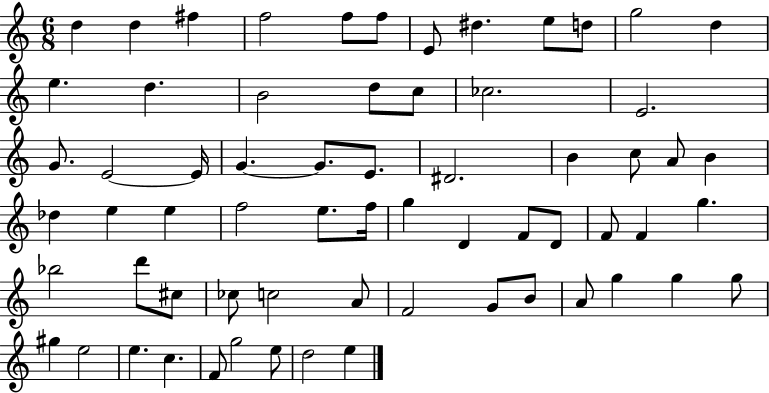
{
  \clef treble
  \numericTimeSignature
  \time 6/8
  \key c \major
  d''4 d''4 fis''4 | f''2 f''8 f''8 | e'8 dis''4. e''8 d''8 | g''2 d''4 | \break e''4. d''4. | b'2 d''8 c''8 | ces''2. | e'2. | \break g'8. e'2~ e'16 | g'4.~ g'8. e'8. | dis'2. | b'4 c''8 a'8 b'4 | \break des''4 e''4 e''4 | f''2 e''8. f''16 | g''4 d'4 f'8 d'8 | f'8 f'4 g''4. | \break bes''2 d'''8 cis''8 | ces''8 c''2 a'8 | f'2 g'8 b'8 | a'8 g''4 g''4 g''8 | \break gis''4 e''2 | e''4. c''4. | f'8 g''2 e''8 | d''2 e''4 | \break \bar "|."
}